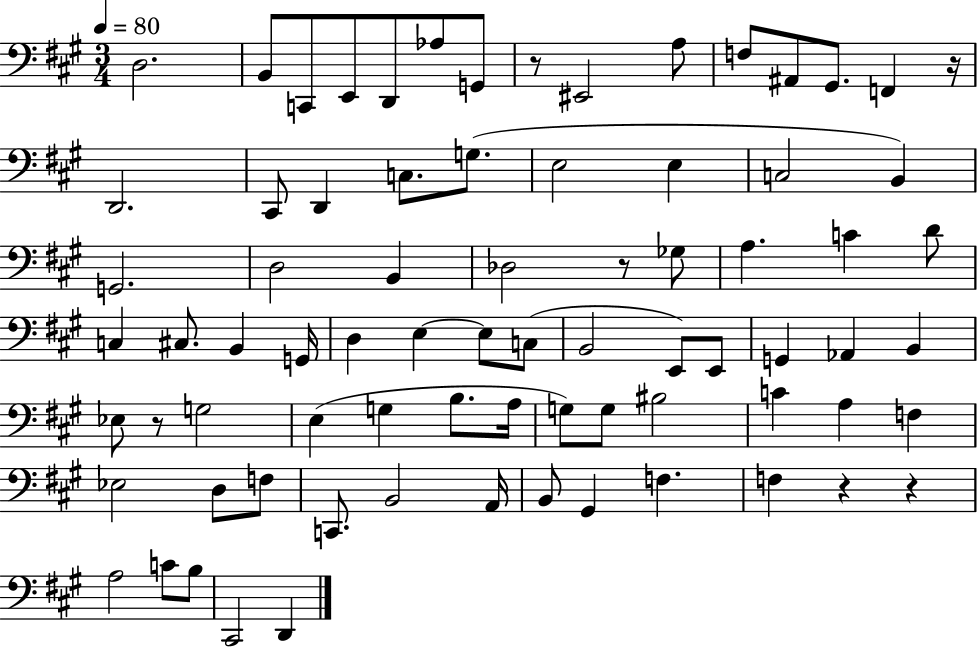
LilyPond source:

{
  \clef bass
  \numericTimeSignature
  \time 3/4
  \key a \major
  \tempo 4 = 80
  d2. | b,8 c,8 e,8 d,8 aes8 g,8 | r8 eis,2 a8 | f8 ais,8 gis,8. f,4 r16 | \break d,2. | cis,8 d,4 c8. g8.( | e2 e4 | c2 b,4) | \break g,2. | d2 b,4 | des2 r8 ges8 | a4. c'4 d'8 | \break c4 cis8. b,4 g,16 | d4 e4~ e8 c8( | b,2 e,8) e,8 | g,4 aes,4 b,4 | \break ees8 r8 g2 | e4( g4 b8. a16 | g8) g8 bis2 | c'4 a4 f4 | \break ees2 d8 f8 | c,8. b,2 a,16 | b,8 gis,4 f4. | f4 r4 r4 | \break a2 c'8 b8 | cis,2 d,4 | \bar "|."
}